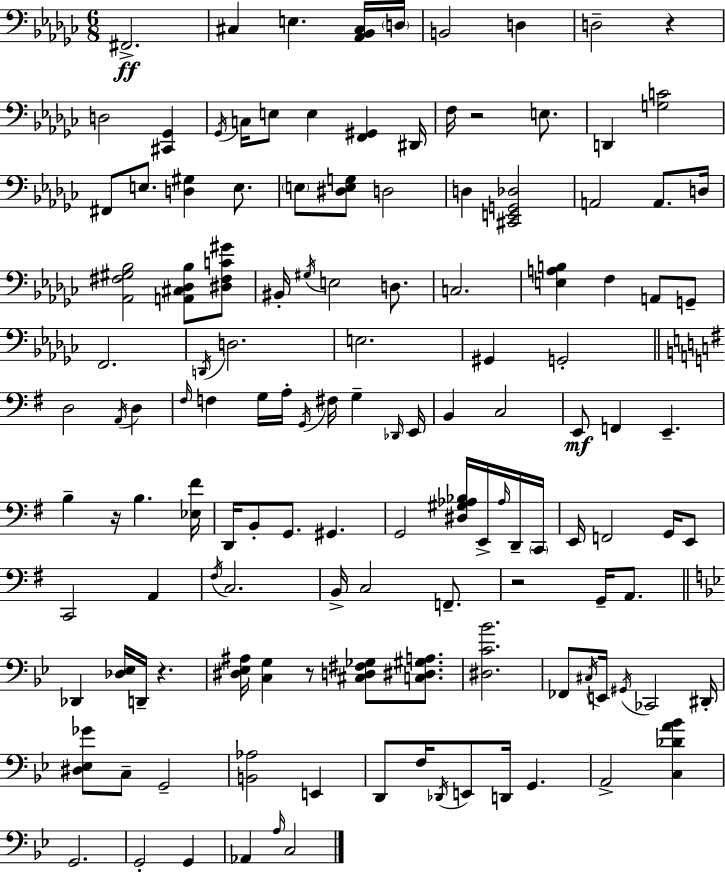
F#2/h. C#3/q E3/q. [Ab2,Bb2,C#3]/s D3/s B2/h D3/q D3/h R/q D3/h [C#2,Gb2]/q {Gb2/s} C3/s E3/e E3/q [F2,G#2]/q D#2/s F3/s R/h E3/e. D2/q [G3,C4]/h F#2/e E3/e. [D3,G#3]/q E3/e. E3/e [D#3,E3,G3]/e D3/h D3/q [C#2,E2,G2,Db3]/h A2/h A2/e. D3/s [Ab2,F#3,G#3,Bb3]/h [A2,C#3,Db3,Bb3]/e [D#3,F#3,C4,G#4]/e B#2/s {G#3/s} E3/h D3/e. C3/h. [E3,A3,B3]/q F3/q A2/e G2/e F2/h. {D2/s} D3/h. E3/h. G#2/q G2/h D3/h {A2/s} D3/q {F#3/s} F3/q G3/s A3/s {G2/s} F#3/s G3/q {Db2/s} E2/s B2/q C3/h E2/e F2/q E2/q. B3/q R/s B3/q. [Eb3,F#4]/s D2/s B2/e G2/e. G#2/q. G2/h [D#3,G#3,Ab3,Bb3]/s E2/s {Ab3/s} D2/s C2/s E2/s F2/h G2/s E2/e C2/h A2/q {F#3/s} C3/h. B2/s C3/h F2/e. R/h G2/s A2/e. Db2/q [Db3,Eb3]/s D2/s R/q. [D#3,Eb3,A#3]/s [C3,G3]/q R/e [C#3,D3,F#3,Gb3]/e [C3,D#3,G#3,A3]/e. [D#3,C4,Bb4]/h. Fb2/e {C#3/s} E2/s {G#2/s} Cb2/h D#2/s [D#3,Eb3,Gb4]/e C3/e G2/h [B2,Ab3]/h E2/q D2/e F3/s {Db2/s} E2/e D2/s G2/q. A2/h [C3,Db4,A4,Bb4]/q G2/h. G2/h G2/q Ab2/q {A3/s} C3/h